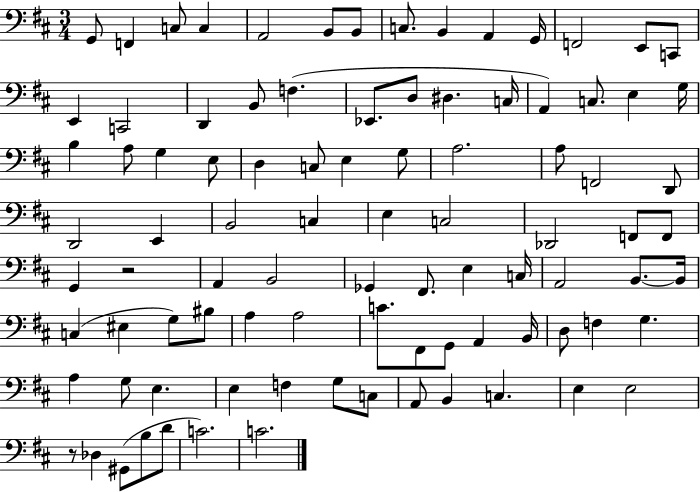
G2/e F2/q C3/e C3/q A2/h B2/e B2/e C3/e. B2/q A2/q G2/s F2/h E2/e C2/e E2/q C2/h D2/q B2/e F3/q. Eb2/e. D3/e D#3/q. C3/s A2/q C3/e. E3/q G3/s B3/q A3/e G3/q E3/e D3/q C3/e E3/q G3/e A3/h. A3/e F2/h D2/e D2/h E2/q B2/h C3/q E3/q C3/h Db2/h F2/e F2/e G2/q R/h A2/q B2/h Gb2/q F#2/e. E3/q C3/s A2/h B2/e. B2/s C3/q E#3/q G3/e B#3/e A3/q A3/h C4/e. F#2/e G2/e A2/q B2/s D3/e F3/q G3/q. A3/q G3/e E3/q. E3/q F3/q G3/e C3/e A2/e B2/q C3/q. E3/q E3/h R/e Db3/q G#2/e B3/e D4/e C4/h. C4/h.